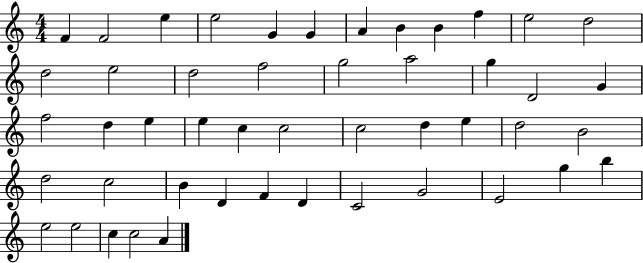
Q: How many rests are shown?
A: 0